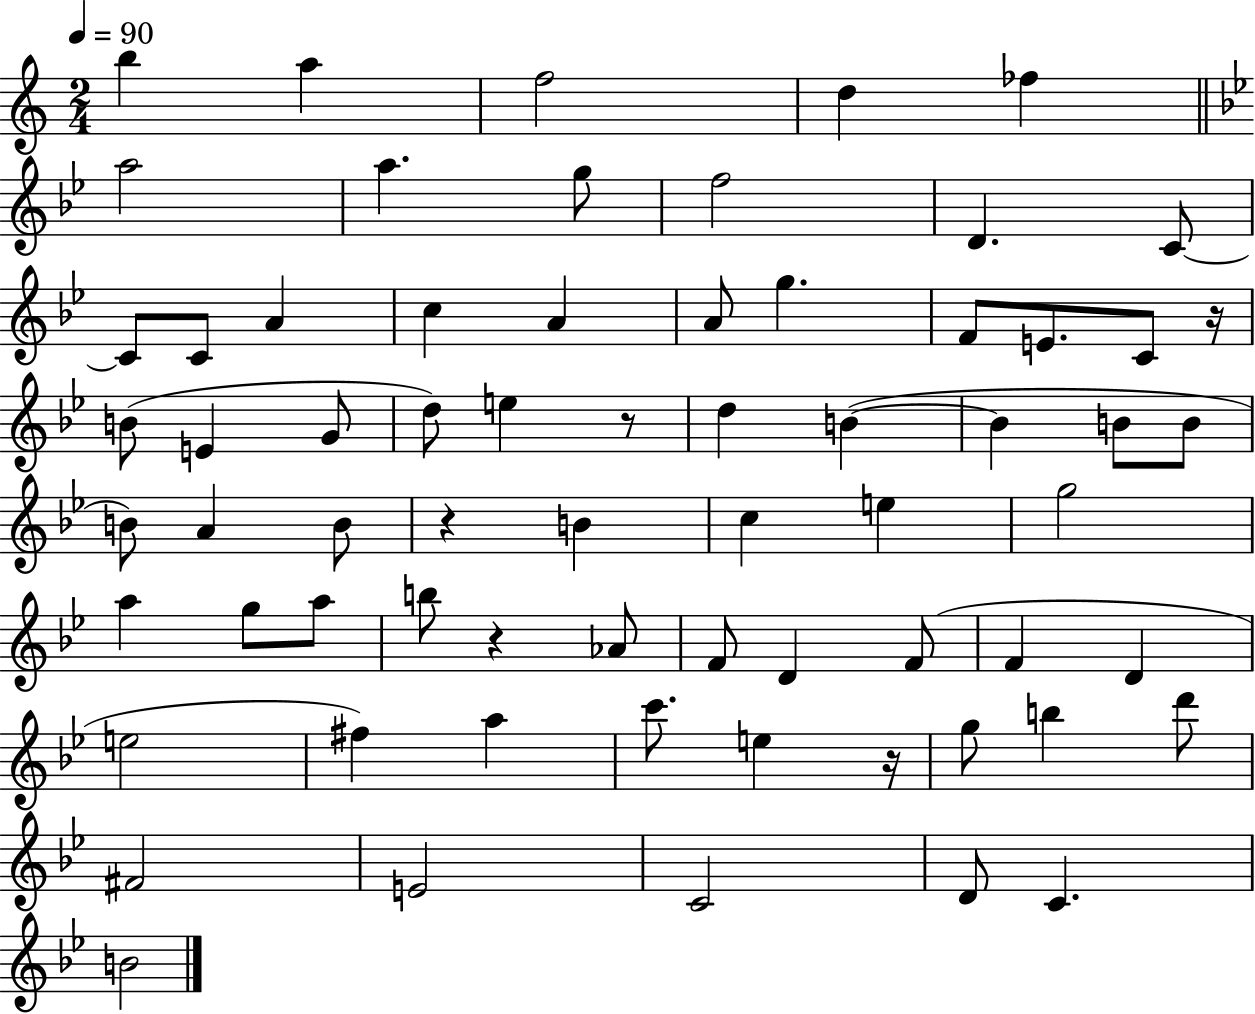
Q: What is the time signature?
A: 2/4